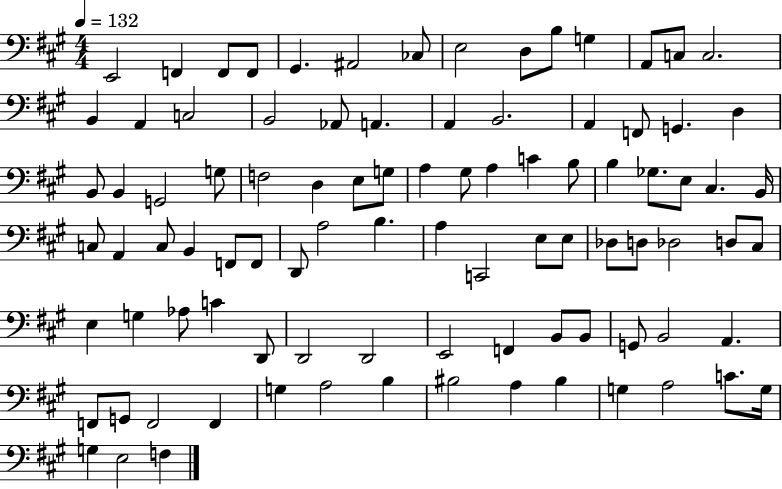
E2/h F2/q F2/e F2/e G#2/q. A#2/h Cb3/e E3/h D3/e B3/e G3/q A2/e C3/e C3/h. B2/q A2/q C3/h B2/h Ab2/e A2/q. A2/q B2/h. A2/q F2/e G2/q. D3/q B2/e B2/q G2/h G3/e F3/h D3/q E3/e G3/e A3/q G#3/e A3/q C4/q B3/e B3/q Gb3/e. E3/e C#3/q. B2/s C3/e A2/q C3/e B2/q F2/e F2/e D2/e A3/h B3/q. A3/q C2/h E3/e E3/e Db3/e D3/e Db3/h D3/e C#3/e E3/q G3/q Ab3/e C4/q D2/e D2/h D2/h E2/h F2/q B2/e B2/e G2/e B2/h A2/q. F2/e G2/e F2/h F2/q G3/q A3/h B3/q B#3/h A3/q B#3/q G3/q A3/h C4/e. G3/s G3/q E3/h F3/q